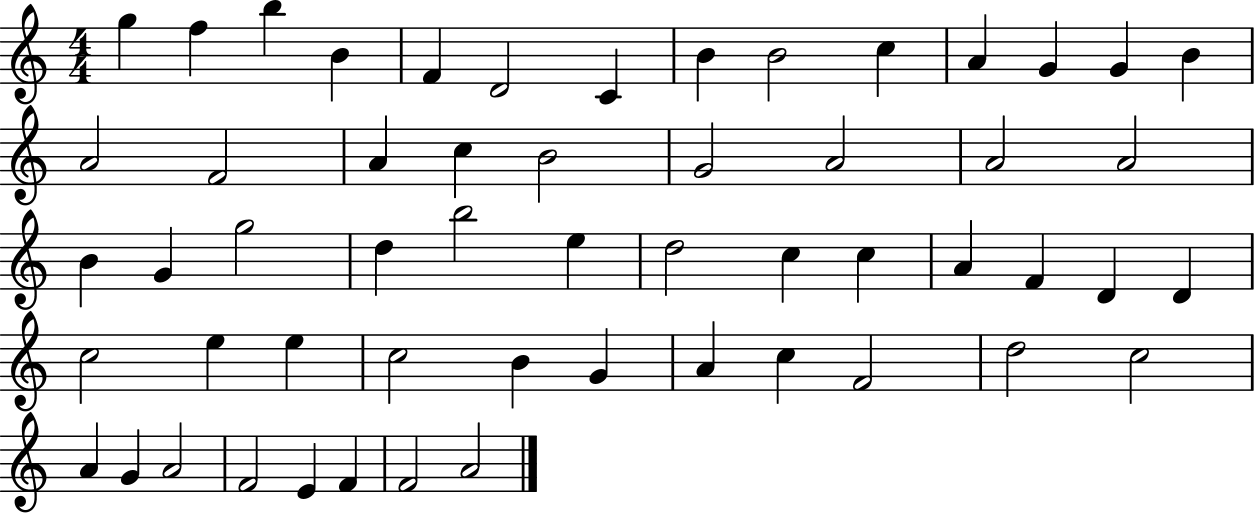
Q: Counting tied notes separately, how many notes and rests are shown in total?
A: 55